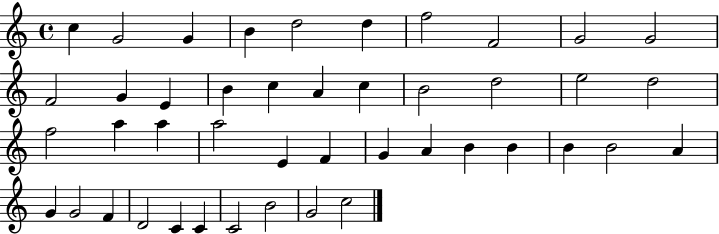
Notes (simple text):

C5/q G4/h G4/q B4/q D5/h D5/q F5/h F4/h G4/h G4/h F4/h G4/q E4/q B4/q C5/q A4/q C5/q B4/h D5/h E5/h D5/h F5/h A5/q A5/q A5/h E4/q F4/q G4/q A4/q B4/q B4/q B4/q B4/h A4/q G4/q G4/h F4/q D4/h C4/q C4/q C4/h B4/h G4/h C5/h